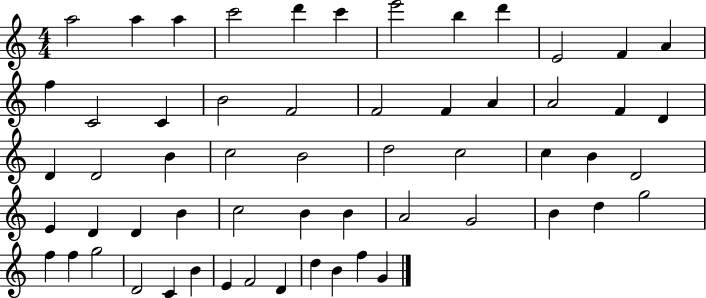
A5/h A5/q A5/q C6/h D6/q C6/q E6/h B5/q D6/q E4/h F4/q A4/q F5/q C4/h C4/q B4/h F4/h F4/h F4/q A4/q A4/h F4/q D4/q D4/q D4/h B4/q C5/h B4/h D5/h C5/h C5/q B4/q D4/h E4/q D4/q D4/q B4/q C5/h B4/q B4/q A4/h G4/h B4/q D5/q G5/h F5/q F5/q G5/h D4/h C4/q B4/q E4/q F4/h D4/q D5/q B4/q F5/q G4/q